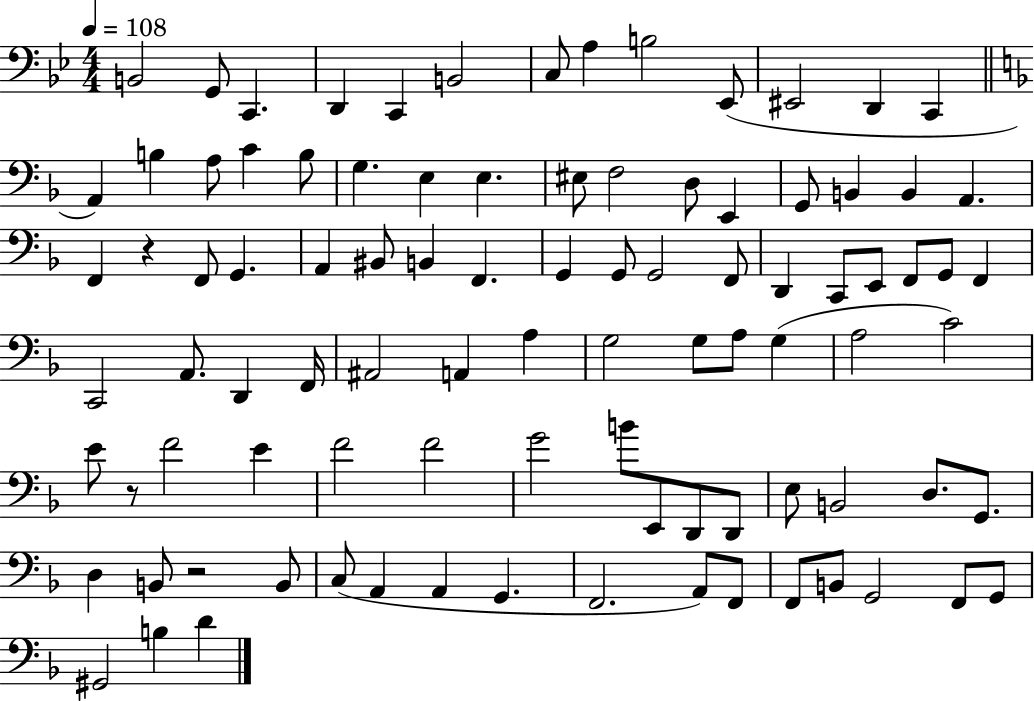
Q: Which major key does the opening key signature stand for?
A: Bb major